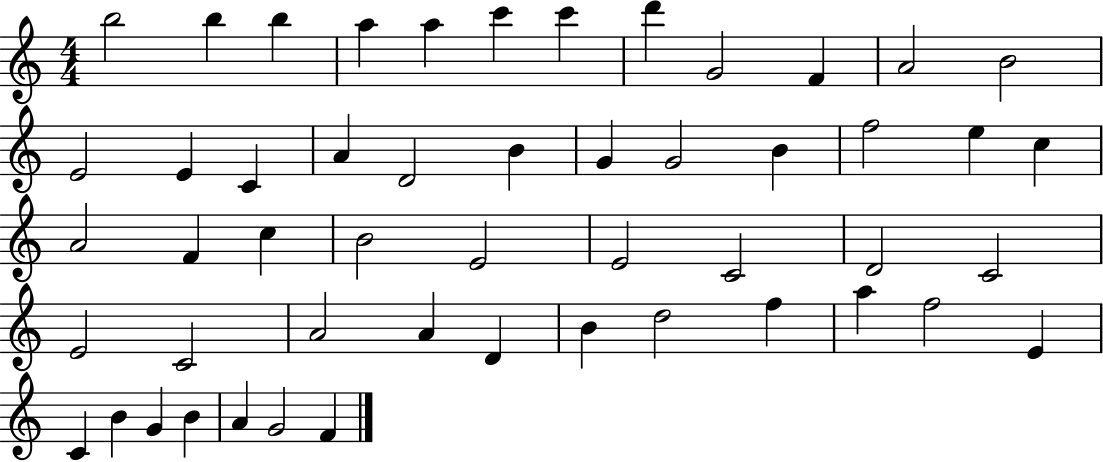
{
  \clef treble
  \numericTimeSignature
  \time 4/4
  \key c \major
  b''2 b''4 b''4 | a''4 a''4 c'''4 c'''4 | d'''4 g'2 f'4 | a'2 b'2 | \break e'2 e'4 c'4 | a'4 d'2 b'4 | g'4 g'2 b'4 | f''2 e''4 c''4 | \break a'2 f'4 c''4 | b'2 e'2 | e'2 c'2 | d'2 c'2 | \break e'2 c'2 | a'2 a'4 d'4 | b'4 d''2 f''4 | a''4 f''2 e'4 | \break c'4 b'4 g'4 b'4 | a'4 g'2 f'4 | \bar "|."
}